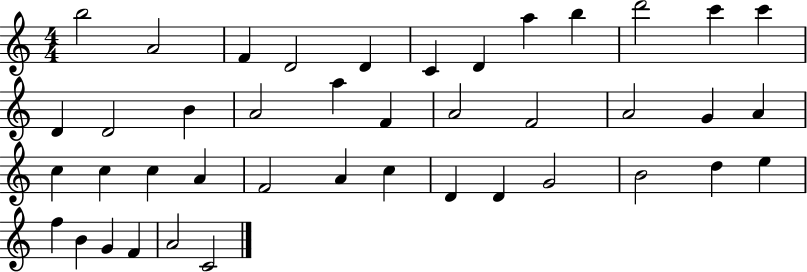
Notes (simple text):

B5/h A4/h F4/q D4/h D4/q C4/q D4/q A5/q B5/q D6/h C6/q C6/q D4/q D4/h B4/q A4/h A5/q F4/q A4/h F4/h A4/h G4/q A4/q C5/q C5/q C5/q A4/q F4/h A4/q C5/q D4/q D4/q G4/h B4/h D5/q E5/q F5/q B4/q G4/q F4/q A4/h C4/h